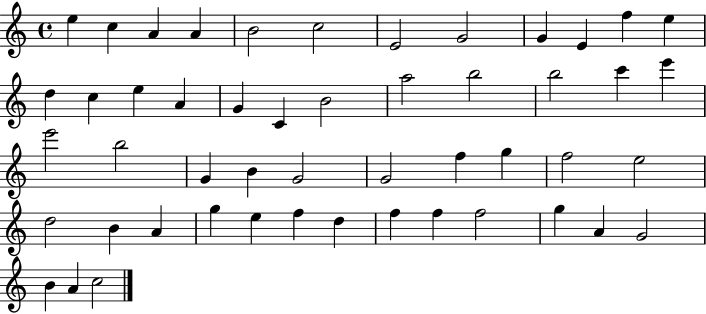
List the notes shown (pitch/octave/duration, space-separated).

E5/q C5/q A4/q A4/q B4/h C5/h E4/h G4/h G4/q E4/q F5/q E5/q D5/q C5/q E5/q A4/q G4/q C4/q B4/h A5/h B5/h B5/h C6/q E6/q E6/h B5/h G4/q B4/q G4/h G4/h F5/q G5/q F5/h E5/h D5/h B4/q A4/q G5/q E5/q F5/q D5/q F5/q F5/q F5/h G5/q A4/q G4/h B4/q A4/q C5/h